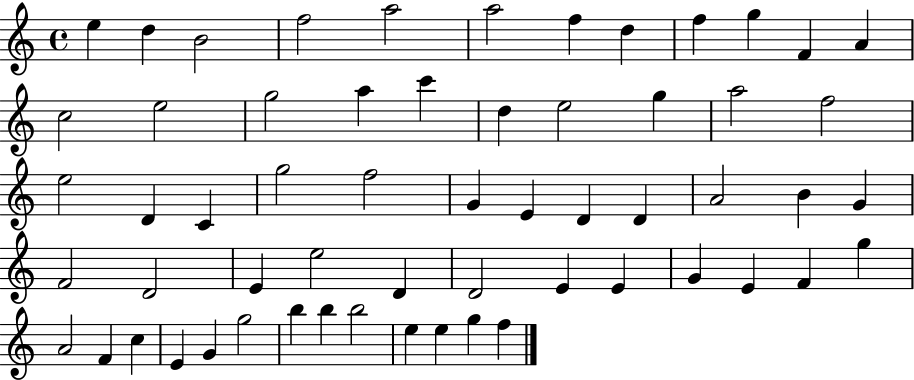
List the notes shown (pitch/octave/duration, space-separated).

E5/q D5/q B4/h F5/h A5/h A5/h F5/q D5/q F5/q G5/q F4/q A4/q C5/h E5/h G5/h A5/q C6/q D5/q E5/h G5/q A5/h F5/h E5/h D4/q C4/q G5/h F5/h G4/q E4/q D4/q D4/q A4/h B4/q G4/q F4/h D4/h E4/q E5/h D4/q D4/h E4/q E4/q G4/q E4/q F4/q G5/q A4/h F4/q C5/q E4/q G4/q G5/h B5/q B5/q B5/h E5/q E5/q G5/q F5/q